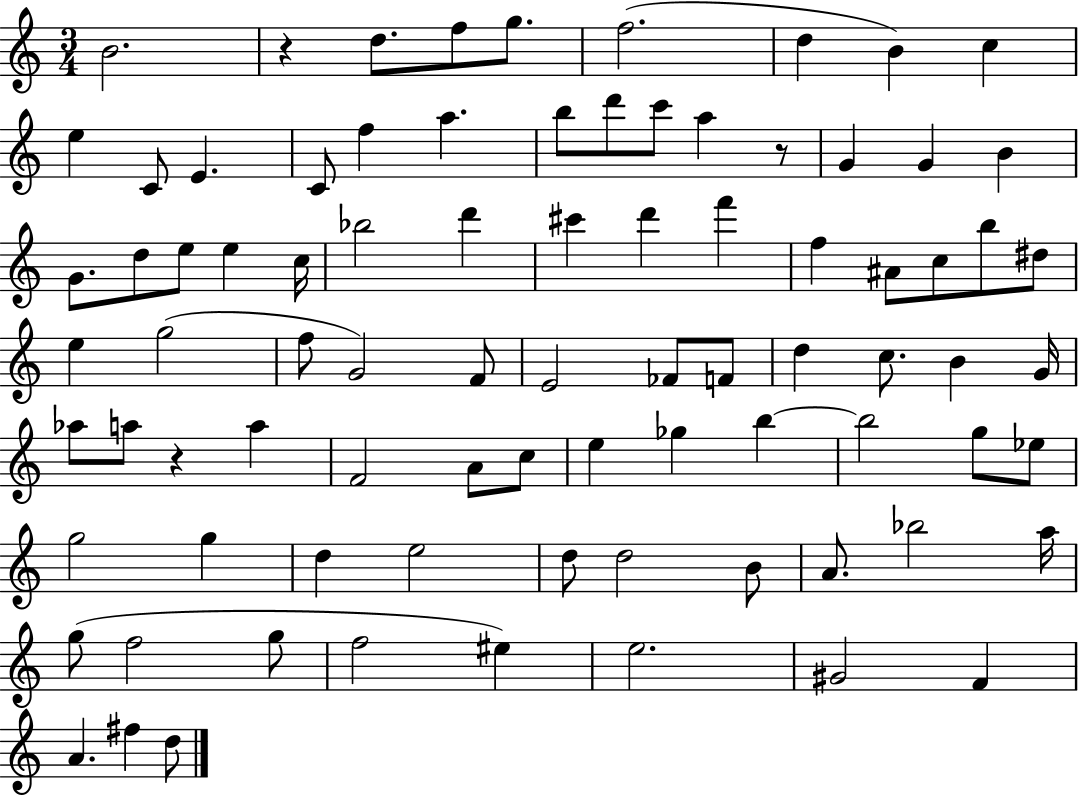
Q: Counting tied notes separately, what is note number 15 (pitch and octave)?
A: B5